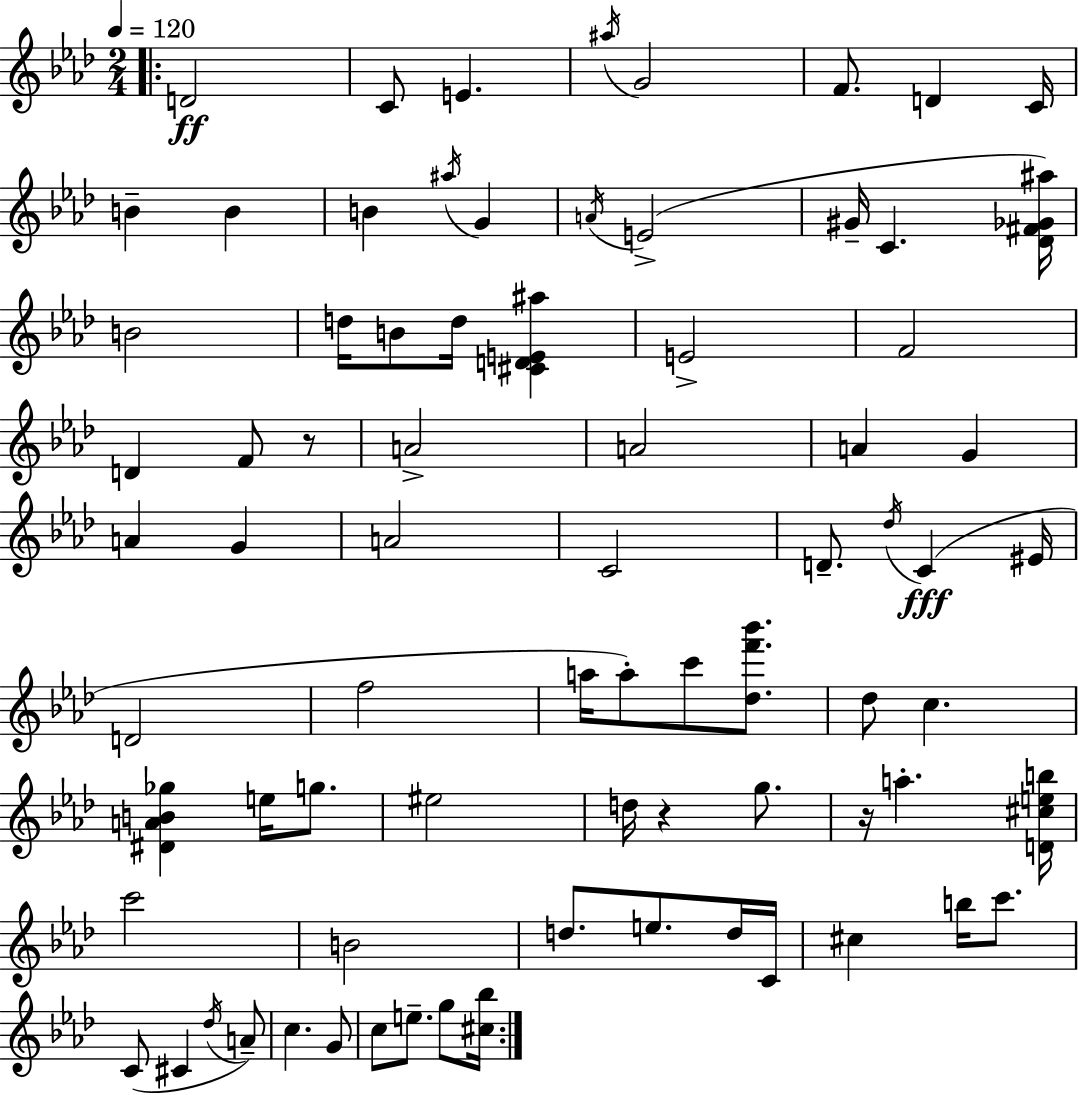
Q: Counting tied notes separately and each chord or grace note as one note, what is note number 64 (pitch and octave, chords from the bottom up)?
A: C6